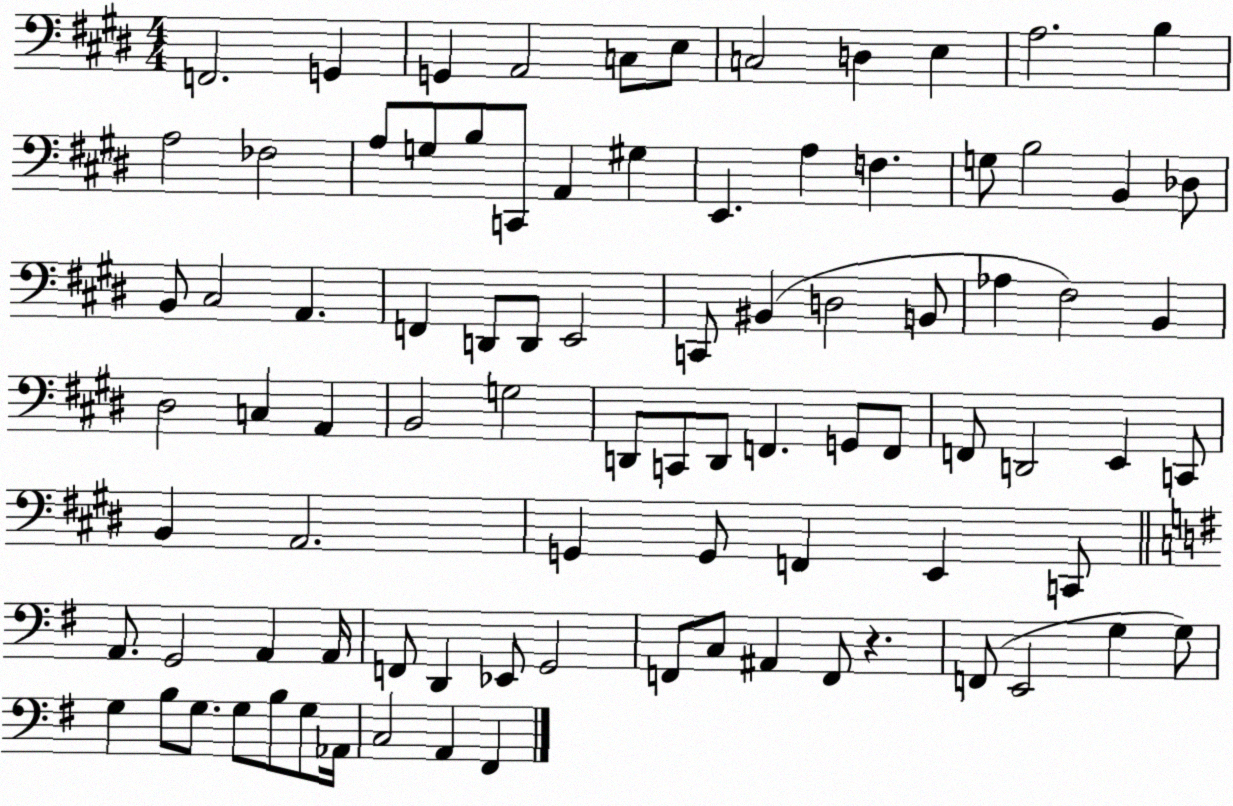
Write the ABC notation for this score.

X:1
T:
M:4/4
L:1/8
K:E clef=bass
=F,,6 =G,,2 | =G,,2 A,,4 =C, E, | =C,4 =D,2 E,2 | A,6 B,2 |
A,4 _F,4 | A, =G, B, =C,, A,,2 ^G,2 | E,,3 A,2 =F,3 | =G, B,4 B,,2 _D, |
B,, C,4 A,,3 | =F,,2 =D,, =D,, E,,4 | =C,, (^B,,2 =D,4 =B,, | _A,2 F,4) B,,2 |
D,4 =C,2 A,,2 | B,,4 =G,4 | =D,, =C,, =D,, =F,,3 =G,, =F,, | =F,, =D,,4 E,,2 =C,, |
B,,2 A,,6 | =G,,2 =G,, =F,,2 E,,2 =C,, ||
K:Em clef=bass
A,,3/2 G,,4 A,,2 A,,/2 | =F,, D,,2 _E,, G,,4 | =F,, C, ^A,,2 =F,, z3 | (=F,, E,,4 G,2 G,) |
G,2 B, G,3/2 G, B, G, _A,,/2 | C,4 A,,2 F,,2 |]